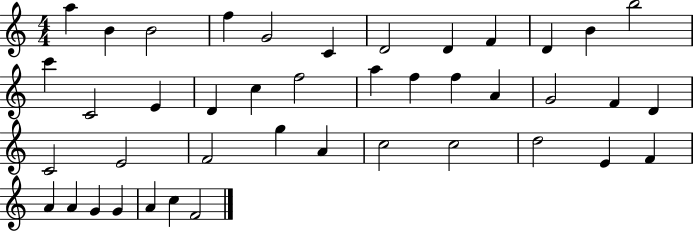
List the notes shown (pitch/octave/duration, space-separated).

A5/q B4/q B4/h F5/q G4/h C4/q D4/h D4/q F4/q D4/q B4/q B5/h C6/q C4/h E4/q D4/q C5/q F5/h A5/q F5/q F5/q A4/q G4/h F4/q D4/q C4/h E4/h F4/h G5/q A4/q C5/h C5/h D5/h E4/q F4/q A4/q A4/q G4/q G4/q A4/q C5/q F4/h